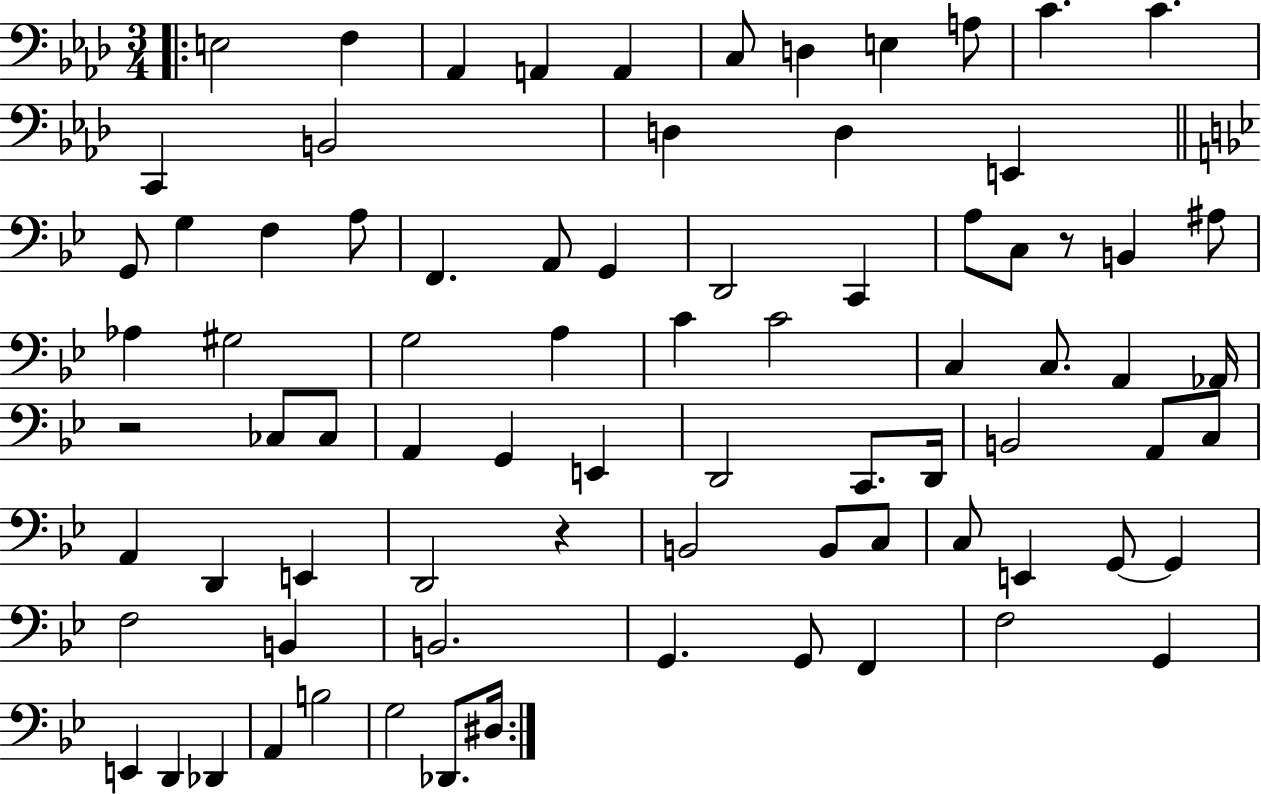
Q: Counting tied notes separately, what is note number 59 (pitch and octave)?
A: E2